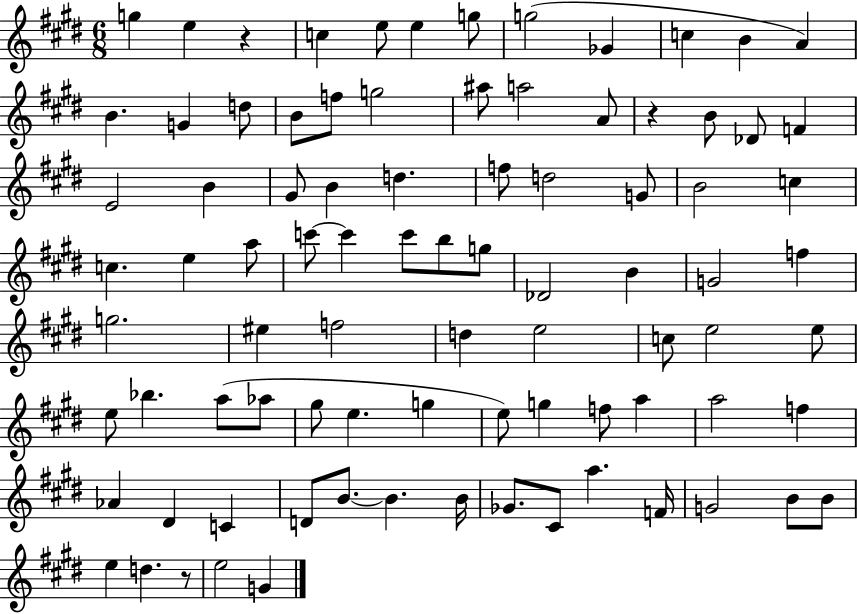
X:1
T:
M:6/8
L:1/8
K:E
=g2 e2 z2 | =c2 e e2 =g | (=g4 _G2 | =c2 B2 A2) |
B3 =G2 =d | B =f =g4 | ^a =a4 =A | z2 B _D =F2 |
E4 B2 | G B2 =d3 | =f =d4 =G | B4 =c2 |
=c3 e2 a | =c'- =c'2 =c' b =g | _D4 B2 | =G4 =f2 |
=g6 | ^e2 =f4 | =d2 e4 | =c e4 e |
e _b3 (a _a | g e3 =g2 | e) =g2 =f a2 | a4 =f2 |
_A2 D2 =C2 | =D B3/2- B3 B/2 | _G3/2 C a3 =F/2 | =G4 B B |
e2 =d3 z | e4 =G2 |]